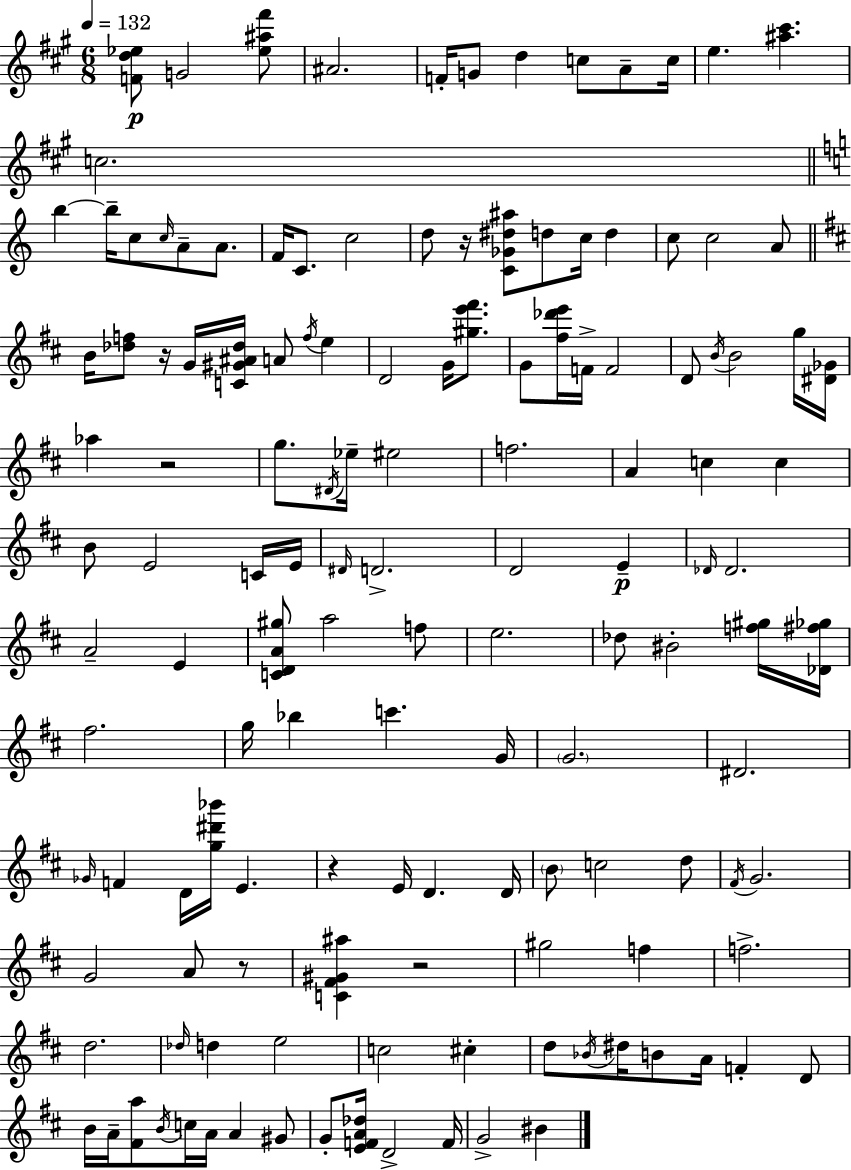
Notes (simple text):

[F4,D5,Eb5]/e G4/h [Eb5,A#5,F#6]/e A#4/h. F4/s G4/e D5/q C5/e A4/e C5/s E5/q. [A#5,C#6]/q. C5/h. B5/q B5/s C5/e {C5/s} A4/e A4/e. F4/s C4/e. C5/h D5/e R/s [C4,Gb4,D#5,A#5]/e D5/e C5/s D5/q C5/e C5/h A4/e B4/s [Db5,F5]/e R/s G4/s [C4,G#4,A#4,Db5]/s A4/e {F5/s} E5/q D4/h G4/s [G#5,E6,F#6]/e. G4/e [F#5,Db6,E6]/s F4/s F4/h D4/e {B4/s} B4/h G5/s [D#4,Gb4]/s Ab5/q R/h G5/e. {D#4/s} Eb5/s E#5/h F5/h. A4/q C5/q C5/q B4/e E4/h C4/s E4/s {D#4/s} D4/h. D4/h E4/q {Db4/s} Db4/h. A4/h E4/q [C4,D4,A4,G#5]/e A5/h F5/e E5/h. Db5/e B#4/h [F5,G#5]/s [Db4,F#5,Gb5]/s F#5/h. G5/s Bb5/q C6/q. G4/s G4/h. D#4/h. {Gb4/s} F4/q D4/s [G5,D#6,Bb6]/s E4/q. R/q E4/s D4/q. D4/s B4/e C5/h D5/e {F#4/s} G4/h. G4/h A4/e R/e [C4,F#4,G#4,A#5]/q R/h G#5/h F5/q F5/h. D5/h. {Db5/s} D5/q E5/h C5/h C#5/q D5/e {Bb4/s} D#5/s B4/e A4/s F4/q D4/e B4/s A4/s [F#4,A5]/e {B4/s} C5/s A4/s A4/q G#4/e G4/e [E4,F4,A4,Db5]/s D4/h F4/s G4/h B#4/q